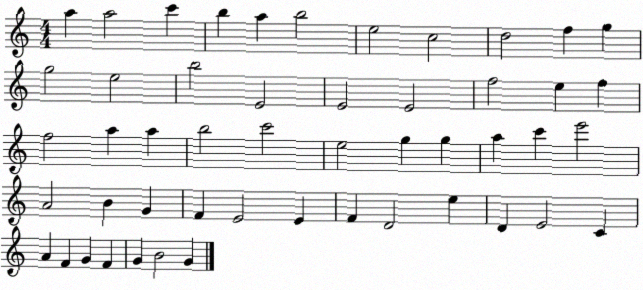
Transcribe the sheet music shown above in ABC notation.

X:1
T:
M:4/4
L:1/8
K:C
a2 a4 c'2 | b2 a2 b4 | e4 c4 | d4 f2 g2 |
g4 e4 | b4 E4 | E4 E4 | f4 e2 f2 |
f4 a2 a2 | b4 c'4 | e4 g2 g2 | a2 c'2 e'4 |
A4 B2 G2 | F2 E4 E2 | F2 D4 e2 | D2 E4 C2 |
A2 F2 G2 F2 | G2 B4 G2 |]